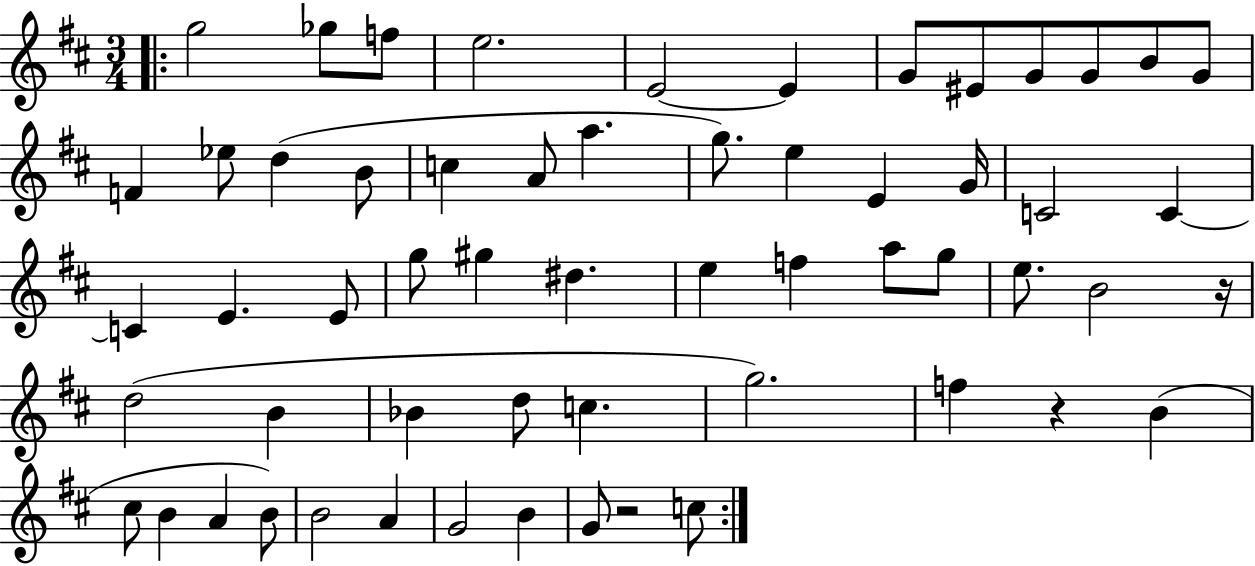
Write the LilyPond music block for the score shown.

{
  \clef treble
  \numericTimeSignature
  \time 3/4
  \key d \major
  \repeat volta 2 { \bar ".|:" g''2 ges''8 f''8 | e''2. | e'2~ e'4 | g'8 eis'8 g'8 g'8 b'8 g'8 | \break f'4 ees''8 d''4( b'8 | c''4 a'8 a''4. | g''8.) e''4 e'4 g'16 | c'2 c'4~ | \break c'4 e'4. e'8 | g''8 gis''4 dis''4. | e''4 f''4 a''8 g''8 | e''8. b'2 r16 | \break d''2( b'4 | bes'4 d''8 c''4. | g''2.) | f''4 r4 b'4( | \break cis''8 b'4 a'4 b'8) | b'2 a'4 | g'2 b'4 | g'8 r2 c''8 | \break }
}